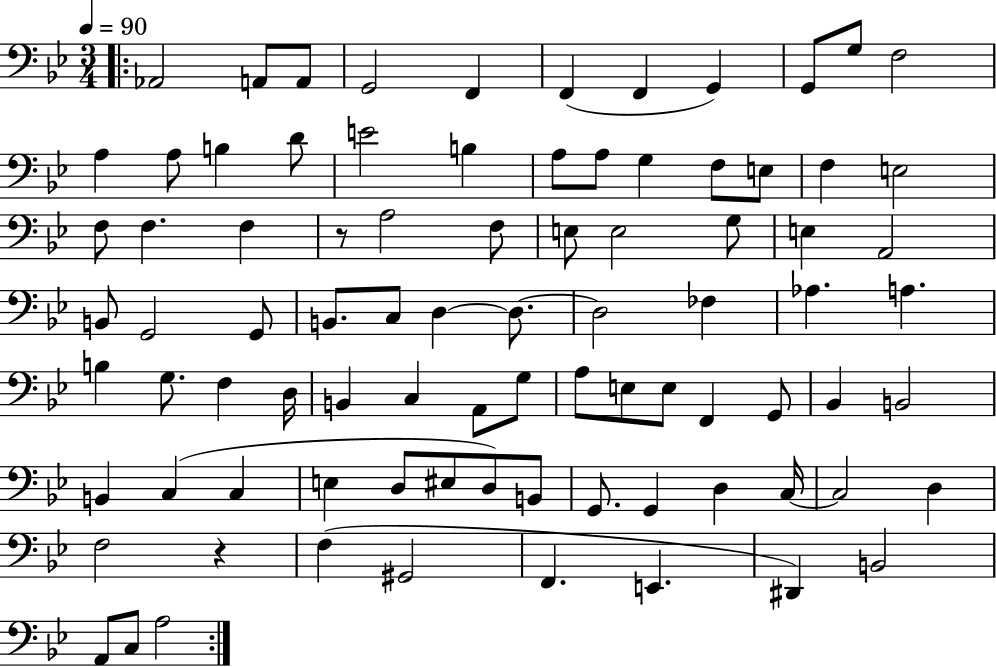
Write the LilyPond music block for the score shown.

{
  \clef bass
  \numericTimeSignature
  \time 3/4
  \key bes \major
  \tempo 4 = 90
  \repeat volta 2 { \bar ".|:" aes,2 a,8 a,8 | g,2 f,4 | f,4( f,4 g,4) | g,8 g8 f2 | \break a4 a8 b4 d'8 | e'2 b4 | a8 a8 g4 f8 e8 | f4 e2 | \break f8 f4. f4 | r8 a2 f8 | e8 e2 g8 | e4 a,2 | \break b,8 g,2 g,8 | b,8. c8 d4~ d8.~ | d2 fes4 | aes4. a4. | \break b4 g8. f4 d16 | b,4 c4 a,8 g8 | a8 e8 e8 f,4 g,8 | bes,4 b,2 | \break b,4 c4( c4 | e4 d8 eis8 d8) b,8 | g,8. g,4 d4 c16~ | c2 d4 | \break f2 r4 | f4( gis,2 | f,4. e,4. | dis,4) b,2 | \break a,8 c8 a2 | }
}